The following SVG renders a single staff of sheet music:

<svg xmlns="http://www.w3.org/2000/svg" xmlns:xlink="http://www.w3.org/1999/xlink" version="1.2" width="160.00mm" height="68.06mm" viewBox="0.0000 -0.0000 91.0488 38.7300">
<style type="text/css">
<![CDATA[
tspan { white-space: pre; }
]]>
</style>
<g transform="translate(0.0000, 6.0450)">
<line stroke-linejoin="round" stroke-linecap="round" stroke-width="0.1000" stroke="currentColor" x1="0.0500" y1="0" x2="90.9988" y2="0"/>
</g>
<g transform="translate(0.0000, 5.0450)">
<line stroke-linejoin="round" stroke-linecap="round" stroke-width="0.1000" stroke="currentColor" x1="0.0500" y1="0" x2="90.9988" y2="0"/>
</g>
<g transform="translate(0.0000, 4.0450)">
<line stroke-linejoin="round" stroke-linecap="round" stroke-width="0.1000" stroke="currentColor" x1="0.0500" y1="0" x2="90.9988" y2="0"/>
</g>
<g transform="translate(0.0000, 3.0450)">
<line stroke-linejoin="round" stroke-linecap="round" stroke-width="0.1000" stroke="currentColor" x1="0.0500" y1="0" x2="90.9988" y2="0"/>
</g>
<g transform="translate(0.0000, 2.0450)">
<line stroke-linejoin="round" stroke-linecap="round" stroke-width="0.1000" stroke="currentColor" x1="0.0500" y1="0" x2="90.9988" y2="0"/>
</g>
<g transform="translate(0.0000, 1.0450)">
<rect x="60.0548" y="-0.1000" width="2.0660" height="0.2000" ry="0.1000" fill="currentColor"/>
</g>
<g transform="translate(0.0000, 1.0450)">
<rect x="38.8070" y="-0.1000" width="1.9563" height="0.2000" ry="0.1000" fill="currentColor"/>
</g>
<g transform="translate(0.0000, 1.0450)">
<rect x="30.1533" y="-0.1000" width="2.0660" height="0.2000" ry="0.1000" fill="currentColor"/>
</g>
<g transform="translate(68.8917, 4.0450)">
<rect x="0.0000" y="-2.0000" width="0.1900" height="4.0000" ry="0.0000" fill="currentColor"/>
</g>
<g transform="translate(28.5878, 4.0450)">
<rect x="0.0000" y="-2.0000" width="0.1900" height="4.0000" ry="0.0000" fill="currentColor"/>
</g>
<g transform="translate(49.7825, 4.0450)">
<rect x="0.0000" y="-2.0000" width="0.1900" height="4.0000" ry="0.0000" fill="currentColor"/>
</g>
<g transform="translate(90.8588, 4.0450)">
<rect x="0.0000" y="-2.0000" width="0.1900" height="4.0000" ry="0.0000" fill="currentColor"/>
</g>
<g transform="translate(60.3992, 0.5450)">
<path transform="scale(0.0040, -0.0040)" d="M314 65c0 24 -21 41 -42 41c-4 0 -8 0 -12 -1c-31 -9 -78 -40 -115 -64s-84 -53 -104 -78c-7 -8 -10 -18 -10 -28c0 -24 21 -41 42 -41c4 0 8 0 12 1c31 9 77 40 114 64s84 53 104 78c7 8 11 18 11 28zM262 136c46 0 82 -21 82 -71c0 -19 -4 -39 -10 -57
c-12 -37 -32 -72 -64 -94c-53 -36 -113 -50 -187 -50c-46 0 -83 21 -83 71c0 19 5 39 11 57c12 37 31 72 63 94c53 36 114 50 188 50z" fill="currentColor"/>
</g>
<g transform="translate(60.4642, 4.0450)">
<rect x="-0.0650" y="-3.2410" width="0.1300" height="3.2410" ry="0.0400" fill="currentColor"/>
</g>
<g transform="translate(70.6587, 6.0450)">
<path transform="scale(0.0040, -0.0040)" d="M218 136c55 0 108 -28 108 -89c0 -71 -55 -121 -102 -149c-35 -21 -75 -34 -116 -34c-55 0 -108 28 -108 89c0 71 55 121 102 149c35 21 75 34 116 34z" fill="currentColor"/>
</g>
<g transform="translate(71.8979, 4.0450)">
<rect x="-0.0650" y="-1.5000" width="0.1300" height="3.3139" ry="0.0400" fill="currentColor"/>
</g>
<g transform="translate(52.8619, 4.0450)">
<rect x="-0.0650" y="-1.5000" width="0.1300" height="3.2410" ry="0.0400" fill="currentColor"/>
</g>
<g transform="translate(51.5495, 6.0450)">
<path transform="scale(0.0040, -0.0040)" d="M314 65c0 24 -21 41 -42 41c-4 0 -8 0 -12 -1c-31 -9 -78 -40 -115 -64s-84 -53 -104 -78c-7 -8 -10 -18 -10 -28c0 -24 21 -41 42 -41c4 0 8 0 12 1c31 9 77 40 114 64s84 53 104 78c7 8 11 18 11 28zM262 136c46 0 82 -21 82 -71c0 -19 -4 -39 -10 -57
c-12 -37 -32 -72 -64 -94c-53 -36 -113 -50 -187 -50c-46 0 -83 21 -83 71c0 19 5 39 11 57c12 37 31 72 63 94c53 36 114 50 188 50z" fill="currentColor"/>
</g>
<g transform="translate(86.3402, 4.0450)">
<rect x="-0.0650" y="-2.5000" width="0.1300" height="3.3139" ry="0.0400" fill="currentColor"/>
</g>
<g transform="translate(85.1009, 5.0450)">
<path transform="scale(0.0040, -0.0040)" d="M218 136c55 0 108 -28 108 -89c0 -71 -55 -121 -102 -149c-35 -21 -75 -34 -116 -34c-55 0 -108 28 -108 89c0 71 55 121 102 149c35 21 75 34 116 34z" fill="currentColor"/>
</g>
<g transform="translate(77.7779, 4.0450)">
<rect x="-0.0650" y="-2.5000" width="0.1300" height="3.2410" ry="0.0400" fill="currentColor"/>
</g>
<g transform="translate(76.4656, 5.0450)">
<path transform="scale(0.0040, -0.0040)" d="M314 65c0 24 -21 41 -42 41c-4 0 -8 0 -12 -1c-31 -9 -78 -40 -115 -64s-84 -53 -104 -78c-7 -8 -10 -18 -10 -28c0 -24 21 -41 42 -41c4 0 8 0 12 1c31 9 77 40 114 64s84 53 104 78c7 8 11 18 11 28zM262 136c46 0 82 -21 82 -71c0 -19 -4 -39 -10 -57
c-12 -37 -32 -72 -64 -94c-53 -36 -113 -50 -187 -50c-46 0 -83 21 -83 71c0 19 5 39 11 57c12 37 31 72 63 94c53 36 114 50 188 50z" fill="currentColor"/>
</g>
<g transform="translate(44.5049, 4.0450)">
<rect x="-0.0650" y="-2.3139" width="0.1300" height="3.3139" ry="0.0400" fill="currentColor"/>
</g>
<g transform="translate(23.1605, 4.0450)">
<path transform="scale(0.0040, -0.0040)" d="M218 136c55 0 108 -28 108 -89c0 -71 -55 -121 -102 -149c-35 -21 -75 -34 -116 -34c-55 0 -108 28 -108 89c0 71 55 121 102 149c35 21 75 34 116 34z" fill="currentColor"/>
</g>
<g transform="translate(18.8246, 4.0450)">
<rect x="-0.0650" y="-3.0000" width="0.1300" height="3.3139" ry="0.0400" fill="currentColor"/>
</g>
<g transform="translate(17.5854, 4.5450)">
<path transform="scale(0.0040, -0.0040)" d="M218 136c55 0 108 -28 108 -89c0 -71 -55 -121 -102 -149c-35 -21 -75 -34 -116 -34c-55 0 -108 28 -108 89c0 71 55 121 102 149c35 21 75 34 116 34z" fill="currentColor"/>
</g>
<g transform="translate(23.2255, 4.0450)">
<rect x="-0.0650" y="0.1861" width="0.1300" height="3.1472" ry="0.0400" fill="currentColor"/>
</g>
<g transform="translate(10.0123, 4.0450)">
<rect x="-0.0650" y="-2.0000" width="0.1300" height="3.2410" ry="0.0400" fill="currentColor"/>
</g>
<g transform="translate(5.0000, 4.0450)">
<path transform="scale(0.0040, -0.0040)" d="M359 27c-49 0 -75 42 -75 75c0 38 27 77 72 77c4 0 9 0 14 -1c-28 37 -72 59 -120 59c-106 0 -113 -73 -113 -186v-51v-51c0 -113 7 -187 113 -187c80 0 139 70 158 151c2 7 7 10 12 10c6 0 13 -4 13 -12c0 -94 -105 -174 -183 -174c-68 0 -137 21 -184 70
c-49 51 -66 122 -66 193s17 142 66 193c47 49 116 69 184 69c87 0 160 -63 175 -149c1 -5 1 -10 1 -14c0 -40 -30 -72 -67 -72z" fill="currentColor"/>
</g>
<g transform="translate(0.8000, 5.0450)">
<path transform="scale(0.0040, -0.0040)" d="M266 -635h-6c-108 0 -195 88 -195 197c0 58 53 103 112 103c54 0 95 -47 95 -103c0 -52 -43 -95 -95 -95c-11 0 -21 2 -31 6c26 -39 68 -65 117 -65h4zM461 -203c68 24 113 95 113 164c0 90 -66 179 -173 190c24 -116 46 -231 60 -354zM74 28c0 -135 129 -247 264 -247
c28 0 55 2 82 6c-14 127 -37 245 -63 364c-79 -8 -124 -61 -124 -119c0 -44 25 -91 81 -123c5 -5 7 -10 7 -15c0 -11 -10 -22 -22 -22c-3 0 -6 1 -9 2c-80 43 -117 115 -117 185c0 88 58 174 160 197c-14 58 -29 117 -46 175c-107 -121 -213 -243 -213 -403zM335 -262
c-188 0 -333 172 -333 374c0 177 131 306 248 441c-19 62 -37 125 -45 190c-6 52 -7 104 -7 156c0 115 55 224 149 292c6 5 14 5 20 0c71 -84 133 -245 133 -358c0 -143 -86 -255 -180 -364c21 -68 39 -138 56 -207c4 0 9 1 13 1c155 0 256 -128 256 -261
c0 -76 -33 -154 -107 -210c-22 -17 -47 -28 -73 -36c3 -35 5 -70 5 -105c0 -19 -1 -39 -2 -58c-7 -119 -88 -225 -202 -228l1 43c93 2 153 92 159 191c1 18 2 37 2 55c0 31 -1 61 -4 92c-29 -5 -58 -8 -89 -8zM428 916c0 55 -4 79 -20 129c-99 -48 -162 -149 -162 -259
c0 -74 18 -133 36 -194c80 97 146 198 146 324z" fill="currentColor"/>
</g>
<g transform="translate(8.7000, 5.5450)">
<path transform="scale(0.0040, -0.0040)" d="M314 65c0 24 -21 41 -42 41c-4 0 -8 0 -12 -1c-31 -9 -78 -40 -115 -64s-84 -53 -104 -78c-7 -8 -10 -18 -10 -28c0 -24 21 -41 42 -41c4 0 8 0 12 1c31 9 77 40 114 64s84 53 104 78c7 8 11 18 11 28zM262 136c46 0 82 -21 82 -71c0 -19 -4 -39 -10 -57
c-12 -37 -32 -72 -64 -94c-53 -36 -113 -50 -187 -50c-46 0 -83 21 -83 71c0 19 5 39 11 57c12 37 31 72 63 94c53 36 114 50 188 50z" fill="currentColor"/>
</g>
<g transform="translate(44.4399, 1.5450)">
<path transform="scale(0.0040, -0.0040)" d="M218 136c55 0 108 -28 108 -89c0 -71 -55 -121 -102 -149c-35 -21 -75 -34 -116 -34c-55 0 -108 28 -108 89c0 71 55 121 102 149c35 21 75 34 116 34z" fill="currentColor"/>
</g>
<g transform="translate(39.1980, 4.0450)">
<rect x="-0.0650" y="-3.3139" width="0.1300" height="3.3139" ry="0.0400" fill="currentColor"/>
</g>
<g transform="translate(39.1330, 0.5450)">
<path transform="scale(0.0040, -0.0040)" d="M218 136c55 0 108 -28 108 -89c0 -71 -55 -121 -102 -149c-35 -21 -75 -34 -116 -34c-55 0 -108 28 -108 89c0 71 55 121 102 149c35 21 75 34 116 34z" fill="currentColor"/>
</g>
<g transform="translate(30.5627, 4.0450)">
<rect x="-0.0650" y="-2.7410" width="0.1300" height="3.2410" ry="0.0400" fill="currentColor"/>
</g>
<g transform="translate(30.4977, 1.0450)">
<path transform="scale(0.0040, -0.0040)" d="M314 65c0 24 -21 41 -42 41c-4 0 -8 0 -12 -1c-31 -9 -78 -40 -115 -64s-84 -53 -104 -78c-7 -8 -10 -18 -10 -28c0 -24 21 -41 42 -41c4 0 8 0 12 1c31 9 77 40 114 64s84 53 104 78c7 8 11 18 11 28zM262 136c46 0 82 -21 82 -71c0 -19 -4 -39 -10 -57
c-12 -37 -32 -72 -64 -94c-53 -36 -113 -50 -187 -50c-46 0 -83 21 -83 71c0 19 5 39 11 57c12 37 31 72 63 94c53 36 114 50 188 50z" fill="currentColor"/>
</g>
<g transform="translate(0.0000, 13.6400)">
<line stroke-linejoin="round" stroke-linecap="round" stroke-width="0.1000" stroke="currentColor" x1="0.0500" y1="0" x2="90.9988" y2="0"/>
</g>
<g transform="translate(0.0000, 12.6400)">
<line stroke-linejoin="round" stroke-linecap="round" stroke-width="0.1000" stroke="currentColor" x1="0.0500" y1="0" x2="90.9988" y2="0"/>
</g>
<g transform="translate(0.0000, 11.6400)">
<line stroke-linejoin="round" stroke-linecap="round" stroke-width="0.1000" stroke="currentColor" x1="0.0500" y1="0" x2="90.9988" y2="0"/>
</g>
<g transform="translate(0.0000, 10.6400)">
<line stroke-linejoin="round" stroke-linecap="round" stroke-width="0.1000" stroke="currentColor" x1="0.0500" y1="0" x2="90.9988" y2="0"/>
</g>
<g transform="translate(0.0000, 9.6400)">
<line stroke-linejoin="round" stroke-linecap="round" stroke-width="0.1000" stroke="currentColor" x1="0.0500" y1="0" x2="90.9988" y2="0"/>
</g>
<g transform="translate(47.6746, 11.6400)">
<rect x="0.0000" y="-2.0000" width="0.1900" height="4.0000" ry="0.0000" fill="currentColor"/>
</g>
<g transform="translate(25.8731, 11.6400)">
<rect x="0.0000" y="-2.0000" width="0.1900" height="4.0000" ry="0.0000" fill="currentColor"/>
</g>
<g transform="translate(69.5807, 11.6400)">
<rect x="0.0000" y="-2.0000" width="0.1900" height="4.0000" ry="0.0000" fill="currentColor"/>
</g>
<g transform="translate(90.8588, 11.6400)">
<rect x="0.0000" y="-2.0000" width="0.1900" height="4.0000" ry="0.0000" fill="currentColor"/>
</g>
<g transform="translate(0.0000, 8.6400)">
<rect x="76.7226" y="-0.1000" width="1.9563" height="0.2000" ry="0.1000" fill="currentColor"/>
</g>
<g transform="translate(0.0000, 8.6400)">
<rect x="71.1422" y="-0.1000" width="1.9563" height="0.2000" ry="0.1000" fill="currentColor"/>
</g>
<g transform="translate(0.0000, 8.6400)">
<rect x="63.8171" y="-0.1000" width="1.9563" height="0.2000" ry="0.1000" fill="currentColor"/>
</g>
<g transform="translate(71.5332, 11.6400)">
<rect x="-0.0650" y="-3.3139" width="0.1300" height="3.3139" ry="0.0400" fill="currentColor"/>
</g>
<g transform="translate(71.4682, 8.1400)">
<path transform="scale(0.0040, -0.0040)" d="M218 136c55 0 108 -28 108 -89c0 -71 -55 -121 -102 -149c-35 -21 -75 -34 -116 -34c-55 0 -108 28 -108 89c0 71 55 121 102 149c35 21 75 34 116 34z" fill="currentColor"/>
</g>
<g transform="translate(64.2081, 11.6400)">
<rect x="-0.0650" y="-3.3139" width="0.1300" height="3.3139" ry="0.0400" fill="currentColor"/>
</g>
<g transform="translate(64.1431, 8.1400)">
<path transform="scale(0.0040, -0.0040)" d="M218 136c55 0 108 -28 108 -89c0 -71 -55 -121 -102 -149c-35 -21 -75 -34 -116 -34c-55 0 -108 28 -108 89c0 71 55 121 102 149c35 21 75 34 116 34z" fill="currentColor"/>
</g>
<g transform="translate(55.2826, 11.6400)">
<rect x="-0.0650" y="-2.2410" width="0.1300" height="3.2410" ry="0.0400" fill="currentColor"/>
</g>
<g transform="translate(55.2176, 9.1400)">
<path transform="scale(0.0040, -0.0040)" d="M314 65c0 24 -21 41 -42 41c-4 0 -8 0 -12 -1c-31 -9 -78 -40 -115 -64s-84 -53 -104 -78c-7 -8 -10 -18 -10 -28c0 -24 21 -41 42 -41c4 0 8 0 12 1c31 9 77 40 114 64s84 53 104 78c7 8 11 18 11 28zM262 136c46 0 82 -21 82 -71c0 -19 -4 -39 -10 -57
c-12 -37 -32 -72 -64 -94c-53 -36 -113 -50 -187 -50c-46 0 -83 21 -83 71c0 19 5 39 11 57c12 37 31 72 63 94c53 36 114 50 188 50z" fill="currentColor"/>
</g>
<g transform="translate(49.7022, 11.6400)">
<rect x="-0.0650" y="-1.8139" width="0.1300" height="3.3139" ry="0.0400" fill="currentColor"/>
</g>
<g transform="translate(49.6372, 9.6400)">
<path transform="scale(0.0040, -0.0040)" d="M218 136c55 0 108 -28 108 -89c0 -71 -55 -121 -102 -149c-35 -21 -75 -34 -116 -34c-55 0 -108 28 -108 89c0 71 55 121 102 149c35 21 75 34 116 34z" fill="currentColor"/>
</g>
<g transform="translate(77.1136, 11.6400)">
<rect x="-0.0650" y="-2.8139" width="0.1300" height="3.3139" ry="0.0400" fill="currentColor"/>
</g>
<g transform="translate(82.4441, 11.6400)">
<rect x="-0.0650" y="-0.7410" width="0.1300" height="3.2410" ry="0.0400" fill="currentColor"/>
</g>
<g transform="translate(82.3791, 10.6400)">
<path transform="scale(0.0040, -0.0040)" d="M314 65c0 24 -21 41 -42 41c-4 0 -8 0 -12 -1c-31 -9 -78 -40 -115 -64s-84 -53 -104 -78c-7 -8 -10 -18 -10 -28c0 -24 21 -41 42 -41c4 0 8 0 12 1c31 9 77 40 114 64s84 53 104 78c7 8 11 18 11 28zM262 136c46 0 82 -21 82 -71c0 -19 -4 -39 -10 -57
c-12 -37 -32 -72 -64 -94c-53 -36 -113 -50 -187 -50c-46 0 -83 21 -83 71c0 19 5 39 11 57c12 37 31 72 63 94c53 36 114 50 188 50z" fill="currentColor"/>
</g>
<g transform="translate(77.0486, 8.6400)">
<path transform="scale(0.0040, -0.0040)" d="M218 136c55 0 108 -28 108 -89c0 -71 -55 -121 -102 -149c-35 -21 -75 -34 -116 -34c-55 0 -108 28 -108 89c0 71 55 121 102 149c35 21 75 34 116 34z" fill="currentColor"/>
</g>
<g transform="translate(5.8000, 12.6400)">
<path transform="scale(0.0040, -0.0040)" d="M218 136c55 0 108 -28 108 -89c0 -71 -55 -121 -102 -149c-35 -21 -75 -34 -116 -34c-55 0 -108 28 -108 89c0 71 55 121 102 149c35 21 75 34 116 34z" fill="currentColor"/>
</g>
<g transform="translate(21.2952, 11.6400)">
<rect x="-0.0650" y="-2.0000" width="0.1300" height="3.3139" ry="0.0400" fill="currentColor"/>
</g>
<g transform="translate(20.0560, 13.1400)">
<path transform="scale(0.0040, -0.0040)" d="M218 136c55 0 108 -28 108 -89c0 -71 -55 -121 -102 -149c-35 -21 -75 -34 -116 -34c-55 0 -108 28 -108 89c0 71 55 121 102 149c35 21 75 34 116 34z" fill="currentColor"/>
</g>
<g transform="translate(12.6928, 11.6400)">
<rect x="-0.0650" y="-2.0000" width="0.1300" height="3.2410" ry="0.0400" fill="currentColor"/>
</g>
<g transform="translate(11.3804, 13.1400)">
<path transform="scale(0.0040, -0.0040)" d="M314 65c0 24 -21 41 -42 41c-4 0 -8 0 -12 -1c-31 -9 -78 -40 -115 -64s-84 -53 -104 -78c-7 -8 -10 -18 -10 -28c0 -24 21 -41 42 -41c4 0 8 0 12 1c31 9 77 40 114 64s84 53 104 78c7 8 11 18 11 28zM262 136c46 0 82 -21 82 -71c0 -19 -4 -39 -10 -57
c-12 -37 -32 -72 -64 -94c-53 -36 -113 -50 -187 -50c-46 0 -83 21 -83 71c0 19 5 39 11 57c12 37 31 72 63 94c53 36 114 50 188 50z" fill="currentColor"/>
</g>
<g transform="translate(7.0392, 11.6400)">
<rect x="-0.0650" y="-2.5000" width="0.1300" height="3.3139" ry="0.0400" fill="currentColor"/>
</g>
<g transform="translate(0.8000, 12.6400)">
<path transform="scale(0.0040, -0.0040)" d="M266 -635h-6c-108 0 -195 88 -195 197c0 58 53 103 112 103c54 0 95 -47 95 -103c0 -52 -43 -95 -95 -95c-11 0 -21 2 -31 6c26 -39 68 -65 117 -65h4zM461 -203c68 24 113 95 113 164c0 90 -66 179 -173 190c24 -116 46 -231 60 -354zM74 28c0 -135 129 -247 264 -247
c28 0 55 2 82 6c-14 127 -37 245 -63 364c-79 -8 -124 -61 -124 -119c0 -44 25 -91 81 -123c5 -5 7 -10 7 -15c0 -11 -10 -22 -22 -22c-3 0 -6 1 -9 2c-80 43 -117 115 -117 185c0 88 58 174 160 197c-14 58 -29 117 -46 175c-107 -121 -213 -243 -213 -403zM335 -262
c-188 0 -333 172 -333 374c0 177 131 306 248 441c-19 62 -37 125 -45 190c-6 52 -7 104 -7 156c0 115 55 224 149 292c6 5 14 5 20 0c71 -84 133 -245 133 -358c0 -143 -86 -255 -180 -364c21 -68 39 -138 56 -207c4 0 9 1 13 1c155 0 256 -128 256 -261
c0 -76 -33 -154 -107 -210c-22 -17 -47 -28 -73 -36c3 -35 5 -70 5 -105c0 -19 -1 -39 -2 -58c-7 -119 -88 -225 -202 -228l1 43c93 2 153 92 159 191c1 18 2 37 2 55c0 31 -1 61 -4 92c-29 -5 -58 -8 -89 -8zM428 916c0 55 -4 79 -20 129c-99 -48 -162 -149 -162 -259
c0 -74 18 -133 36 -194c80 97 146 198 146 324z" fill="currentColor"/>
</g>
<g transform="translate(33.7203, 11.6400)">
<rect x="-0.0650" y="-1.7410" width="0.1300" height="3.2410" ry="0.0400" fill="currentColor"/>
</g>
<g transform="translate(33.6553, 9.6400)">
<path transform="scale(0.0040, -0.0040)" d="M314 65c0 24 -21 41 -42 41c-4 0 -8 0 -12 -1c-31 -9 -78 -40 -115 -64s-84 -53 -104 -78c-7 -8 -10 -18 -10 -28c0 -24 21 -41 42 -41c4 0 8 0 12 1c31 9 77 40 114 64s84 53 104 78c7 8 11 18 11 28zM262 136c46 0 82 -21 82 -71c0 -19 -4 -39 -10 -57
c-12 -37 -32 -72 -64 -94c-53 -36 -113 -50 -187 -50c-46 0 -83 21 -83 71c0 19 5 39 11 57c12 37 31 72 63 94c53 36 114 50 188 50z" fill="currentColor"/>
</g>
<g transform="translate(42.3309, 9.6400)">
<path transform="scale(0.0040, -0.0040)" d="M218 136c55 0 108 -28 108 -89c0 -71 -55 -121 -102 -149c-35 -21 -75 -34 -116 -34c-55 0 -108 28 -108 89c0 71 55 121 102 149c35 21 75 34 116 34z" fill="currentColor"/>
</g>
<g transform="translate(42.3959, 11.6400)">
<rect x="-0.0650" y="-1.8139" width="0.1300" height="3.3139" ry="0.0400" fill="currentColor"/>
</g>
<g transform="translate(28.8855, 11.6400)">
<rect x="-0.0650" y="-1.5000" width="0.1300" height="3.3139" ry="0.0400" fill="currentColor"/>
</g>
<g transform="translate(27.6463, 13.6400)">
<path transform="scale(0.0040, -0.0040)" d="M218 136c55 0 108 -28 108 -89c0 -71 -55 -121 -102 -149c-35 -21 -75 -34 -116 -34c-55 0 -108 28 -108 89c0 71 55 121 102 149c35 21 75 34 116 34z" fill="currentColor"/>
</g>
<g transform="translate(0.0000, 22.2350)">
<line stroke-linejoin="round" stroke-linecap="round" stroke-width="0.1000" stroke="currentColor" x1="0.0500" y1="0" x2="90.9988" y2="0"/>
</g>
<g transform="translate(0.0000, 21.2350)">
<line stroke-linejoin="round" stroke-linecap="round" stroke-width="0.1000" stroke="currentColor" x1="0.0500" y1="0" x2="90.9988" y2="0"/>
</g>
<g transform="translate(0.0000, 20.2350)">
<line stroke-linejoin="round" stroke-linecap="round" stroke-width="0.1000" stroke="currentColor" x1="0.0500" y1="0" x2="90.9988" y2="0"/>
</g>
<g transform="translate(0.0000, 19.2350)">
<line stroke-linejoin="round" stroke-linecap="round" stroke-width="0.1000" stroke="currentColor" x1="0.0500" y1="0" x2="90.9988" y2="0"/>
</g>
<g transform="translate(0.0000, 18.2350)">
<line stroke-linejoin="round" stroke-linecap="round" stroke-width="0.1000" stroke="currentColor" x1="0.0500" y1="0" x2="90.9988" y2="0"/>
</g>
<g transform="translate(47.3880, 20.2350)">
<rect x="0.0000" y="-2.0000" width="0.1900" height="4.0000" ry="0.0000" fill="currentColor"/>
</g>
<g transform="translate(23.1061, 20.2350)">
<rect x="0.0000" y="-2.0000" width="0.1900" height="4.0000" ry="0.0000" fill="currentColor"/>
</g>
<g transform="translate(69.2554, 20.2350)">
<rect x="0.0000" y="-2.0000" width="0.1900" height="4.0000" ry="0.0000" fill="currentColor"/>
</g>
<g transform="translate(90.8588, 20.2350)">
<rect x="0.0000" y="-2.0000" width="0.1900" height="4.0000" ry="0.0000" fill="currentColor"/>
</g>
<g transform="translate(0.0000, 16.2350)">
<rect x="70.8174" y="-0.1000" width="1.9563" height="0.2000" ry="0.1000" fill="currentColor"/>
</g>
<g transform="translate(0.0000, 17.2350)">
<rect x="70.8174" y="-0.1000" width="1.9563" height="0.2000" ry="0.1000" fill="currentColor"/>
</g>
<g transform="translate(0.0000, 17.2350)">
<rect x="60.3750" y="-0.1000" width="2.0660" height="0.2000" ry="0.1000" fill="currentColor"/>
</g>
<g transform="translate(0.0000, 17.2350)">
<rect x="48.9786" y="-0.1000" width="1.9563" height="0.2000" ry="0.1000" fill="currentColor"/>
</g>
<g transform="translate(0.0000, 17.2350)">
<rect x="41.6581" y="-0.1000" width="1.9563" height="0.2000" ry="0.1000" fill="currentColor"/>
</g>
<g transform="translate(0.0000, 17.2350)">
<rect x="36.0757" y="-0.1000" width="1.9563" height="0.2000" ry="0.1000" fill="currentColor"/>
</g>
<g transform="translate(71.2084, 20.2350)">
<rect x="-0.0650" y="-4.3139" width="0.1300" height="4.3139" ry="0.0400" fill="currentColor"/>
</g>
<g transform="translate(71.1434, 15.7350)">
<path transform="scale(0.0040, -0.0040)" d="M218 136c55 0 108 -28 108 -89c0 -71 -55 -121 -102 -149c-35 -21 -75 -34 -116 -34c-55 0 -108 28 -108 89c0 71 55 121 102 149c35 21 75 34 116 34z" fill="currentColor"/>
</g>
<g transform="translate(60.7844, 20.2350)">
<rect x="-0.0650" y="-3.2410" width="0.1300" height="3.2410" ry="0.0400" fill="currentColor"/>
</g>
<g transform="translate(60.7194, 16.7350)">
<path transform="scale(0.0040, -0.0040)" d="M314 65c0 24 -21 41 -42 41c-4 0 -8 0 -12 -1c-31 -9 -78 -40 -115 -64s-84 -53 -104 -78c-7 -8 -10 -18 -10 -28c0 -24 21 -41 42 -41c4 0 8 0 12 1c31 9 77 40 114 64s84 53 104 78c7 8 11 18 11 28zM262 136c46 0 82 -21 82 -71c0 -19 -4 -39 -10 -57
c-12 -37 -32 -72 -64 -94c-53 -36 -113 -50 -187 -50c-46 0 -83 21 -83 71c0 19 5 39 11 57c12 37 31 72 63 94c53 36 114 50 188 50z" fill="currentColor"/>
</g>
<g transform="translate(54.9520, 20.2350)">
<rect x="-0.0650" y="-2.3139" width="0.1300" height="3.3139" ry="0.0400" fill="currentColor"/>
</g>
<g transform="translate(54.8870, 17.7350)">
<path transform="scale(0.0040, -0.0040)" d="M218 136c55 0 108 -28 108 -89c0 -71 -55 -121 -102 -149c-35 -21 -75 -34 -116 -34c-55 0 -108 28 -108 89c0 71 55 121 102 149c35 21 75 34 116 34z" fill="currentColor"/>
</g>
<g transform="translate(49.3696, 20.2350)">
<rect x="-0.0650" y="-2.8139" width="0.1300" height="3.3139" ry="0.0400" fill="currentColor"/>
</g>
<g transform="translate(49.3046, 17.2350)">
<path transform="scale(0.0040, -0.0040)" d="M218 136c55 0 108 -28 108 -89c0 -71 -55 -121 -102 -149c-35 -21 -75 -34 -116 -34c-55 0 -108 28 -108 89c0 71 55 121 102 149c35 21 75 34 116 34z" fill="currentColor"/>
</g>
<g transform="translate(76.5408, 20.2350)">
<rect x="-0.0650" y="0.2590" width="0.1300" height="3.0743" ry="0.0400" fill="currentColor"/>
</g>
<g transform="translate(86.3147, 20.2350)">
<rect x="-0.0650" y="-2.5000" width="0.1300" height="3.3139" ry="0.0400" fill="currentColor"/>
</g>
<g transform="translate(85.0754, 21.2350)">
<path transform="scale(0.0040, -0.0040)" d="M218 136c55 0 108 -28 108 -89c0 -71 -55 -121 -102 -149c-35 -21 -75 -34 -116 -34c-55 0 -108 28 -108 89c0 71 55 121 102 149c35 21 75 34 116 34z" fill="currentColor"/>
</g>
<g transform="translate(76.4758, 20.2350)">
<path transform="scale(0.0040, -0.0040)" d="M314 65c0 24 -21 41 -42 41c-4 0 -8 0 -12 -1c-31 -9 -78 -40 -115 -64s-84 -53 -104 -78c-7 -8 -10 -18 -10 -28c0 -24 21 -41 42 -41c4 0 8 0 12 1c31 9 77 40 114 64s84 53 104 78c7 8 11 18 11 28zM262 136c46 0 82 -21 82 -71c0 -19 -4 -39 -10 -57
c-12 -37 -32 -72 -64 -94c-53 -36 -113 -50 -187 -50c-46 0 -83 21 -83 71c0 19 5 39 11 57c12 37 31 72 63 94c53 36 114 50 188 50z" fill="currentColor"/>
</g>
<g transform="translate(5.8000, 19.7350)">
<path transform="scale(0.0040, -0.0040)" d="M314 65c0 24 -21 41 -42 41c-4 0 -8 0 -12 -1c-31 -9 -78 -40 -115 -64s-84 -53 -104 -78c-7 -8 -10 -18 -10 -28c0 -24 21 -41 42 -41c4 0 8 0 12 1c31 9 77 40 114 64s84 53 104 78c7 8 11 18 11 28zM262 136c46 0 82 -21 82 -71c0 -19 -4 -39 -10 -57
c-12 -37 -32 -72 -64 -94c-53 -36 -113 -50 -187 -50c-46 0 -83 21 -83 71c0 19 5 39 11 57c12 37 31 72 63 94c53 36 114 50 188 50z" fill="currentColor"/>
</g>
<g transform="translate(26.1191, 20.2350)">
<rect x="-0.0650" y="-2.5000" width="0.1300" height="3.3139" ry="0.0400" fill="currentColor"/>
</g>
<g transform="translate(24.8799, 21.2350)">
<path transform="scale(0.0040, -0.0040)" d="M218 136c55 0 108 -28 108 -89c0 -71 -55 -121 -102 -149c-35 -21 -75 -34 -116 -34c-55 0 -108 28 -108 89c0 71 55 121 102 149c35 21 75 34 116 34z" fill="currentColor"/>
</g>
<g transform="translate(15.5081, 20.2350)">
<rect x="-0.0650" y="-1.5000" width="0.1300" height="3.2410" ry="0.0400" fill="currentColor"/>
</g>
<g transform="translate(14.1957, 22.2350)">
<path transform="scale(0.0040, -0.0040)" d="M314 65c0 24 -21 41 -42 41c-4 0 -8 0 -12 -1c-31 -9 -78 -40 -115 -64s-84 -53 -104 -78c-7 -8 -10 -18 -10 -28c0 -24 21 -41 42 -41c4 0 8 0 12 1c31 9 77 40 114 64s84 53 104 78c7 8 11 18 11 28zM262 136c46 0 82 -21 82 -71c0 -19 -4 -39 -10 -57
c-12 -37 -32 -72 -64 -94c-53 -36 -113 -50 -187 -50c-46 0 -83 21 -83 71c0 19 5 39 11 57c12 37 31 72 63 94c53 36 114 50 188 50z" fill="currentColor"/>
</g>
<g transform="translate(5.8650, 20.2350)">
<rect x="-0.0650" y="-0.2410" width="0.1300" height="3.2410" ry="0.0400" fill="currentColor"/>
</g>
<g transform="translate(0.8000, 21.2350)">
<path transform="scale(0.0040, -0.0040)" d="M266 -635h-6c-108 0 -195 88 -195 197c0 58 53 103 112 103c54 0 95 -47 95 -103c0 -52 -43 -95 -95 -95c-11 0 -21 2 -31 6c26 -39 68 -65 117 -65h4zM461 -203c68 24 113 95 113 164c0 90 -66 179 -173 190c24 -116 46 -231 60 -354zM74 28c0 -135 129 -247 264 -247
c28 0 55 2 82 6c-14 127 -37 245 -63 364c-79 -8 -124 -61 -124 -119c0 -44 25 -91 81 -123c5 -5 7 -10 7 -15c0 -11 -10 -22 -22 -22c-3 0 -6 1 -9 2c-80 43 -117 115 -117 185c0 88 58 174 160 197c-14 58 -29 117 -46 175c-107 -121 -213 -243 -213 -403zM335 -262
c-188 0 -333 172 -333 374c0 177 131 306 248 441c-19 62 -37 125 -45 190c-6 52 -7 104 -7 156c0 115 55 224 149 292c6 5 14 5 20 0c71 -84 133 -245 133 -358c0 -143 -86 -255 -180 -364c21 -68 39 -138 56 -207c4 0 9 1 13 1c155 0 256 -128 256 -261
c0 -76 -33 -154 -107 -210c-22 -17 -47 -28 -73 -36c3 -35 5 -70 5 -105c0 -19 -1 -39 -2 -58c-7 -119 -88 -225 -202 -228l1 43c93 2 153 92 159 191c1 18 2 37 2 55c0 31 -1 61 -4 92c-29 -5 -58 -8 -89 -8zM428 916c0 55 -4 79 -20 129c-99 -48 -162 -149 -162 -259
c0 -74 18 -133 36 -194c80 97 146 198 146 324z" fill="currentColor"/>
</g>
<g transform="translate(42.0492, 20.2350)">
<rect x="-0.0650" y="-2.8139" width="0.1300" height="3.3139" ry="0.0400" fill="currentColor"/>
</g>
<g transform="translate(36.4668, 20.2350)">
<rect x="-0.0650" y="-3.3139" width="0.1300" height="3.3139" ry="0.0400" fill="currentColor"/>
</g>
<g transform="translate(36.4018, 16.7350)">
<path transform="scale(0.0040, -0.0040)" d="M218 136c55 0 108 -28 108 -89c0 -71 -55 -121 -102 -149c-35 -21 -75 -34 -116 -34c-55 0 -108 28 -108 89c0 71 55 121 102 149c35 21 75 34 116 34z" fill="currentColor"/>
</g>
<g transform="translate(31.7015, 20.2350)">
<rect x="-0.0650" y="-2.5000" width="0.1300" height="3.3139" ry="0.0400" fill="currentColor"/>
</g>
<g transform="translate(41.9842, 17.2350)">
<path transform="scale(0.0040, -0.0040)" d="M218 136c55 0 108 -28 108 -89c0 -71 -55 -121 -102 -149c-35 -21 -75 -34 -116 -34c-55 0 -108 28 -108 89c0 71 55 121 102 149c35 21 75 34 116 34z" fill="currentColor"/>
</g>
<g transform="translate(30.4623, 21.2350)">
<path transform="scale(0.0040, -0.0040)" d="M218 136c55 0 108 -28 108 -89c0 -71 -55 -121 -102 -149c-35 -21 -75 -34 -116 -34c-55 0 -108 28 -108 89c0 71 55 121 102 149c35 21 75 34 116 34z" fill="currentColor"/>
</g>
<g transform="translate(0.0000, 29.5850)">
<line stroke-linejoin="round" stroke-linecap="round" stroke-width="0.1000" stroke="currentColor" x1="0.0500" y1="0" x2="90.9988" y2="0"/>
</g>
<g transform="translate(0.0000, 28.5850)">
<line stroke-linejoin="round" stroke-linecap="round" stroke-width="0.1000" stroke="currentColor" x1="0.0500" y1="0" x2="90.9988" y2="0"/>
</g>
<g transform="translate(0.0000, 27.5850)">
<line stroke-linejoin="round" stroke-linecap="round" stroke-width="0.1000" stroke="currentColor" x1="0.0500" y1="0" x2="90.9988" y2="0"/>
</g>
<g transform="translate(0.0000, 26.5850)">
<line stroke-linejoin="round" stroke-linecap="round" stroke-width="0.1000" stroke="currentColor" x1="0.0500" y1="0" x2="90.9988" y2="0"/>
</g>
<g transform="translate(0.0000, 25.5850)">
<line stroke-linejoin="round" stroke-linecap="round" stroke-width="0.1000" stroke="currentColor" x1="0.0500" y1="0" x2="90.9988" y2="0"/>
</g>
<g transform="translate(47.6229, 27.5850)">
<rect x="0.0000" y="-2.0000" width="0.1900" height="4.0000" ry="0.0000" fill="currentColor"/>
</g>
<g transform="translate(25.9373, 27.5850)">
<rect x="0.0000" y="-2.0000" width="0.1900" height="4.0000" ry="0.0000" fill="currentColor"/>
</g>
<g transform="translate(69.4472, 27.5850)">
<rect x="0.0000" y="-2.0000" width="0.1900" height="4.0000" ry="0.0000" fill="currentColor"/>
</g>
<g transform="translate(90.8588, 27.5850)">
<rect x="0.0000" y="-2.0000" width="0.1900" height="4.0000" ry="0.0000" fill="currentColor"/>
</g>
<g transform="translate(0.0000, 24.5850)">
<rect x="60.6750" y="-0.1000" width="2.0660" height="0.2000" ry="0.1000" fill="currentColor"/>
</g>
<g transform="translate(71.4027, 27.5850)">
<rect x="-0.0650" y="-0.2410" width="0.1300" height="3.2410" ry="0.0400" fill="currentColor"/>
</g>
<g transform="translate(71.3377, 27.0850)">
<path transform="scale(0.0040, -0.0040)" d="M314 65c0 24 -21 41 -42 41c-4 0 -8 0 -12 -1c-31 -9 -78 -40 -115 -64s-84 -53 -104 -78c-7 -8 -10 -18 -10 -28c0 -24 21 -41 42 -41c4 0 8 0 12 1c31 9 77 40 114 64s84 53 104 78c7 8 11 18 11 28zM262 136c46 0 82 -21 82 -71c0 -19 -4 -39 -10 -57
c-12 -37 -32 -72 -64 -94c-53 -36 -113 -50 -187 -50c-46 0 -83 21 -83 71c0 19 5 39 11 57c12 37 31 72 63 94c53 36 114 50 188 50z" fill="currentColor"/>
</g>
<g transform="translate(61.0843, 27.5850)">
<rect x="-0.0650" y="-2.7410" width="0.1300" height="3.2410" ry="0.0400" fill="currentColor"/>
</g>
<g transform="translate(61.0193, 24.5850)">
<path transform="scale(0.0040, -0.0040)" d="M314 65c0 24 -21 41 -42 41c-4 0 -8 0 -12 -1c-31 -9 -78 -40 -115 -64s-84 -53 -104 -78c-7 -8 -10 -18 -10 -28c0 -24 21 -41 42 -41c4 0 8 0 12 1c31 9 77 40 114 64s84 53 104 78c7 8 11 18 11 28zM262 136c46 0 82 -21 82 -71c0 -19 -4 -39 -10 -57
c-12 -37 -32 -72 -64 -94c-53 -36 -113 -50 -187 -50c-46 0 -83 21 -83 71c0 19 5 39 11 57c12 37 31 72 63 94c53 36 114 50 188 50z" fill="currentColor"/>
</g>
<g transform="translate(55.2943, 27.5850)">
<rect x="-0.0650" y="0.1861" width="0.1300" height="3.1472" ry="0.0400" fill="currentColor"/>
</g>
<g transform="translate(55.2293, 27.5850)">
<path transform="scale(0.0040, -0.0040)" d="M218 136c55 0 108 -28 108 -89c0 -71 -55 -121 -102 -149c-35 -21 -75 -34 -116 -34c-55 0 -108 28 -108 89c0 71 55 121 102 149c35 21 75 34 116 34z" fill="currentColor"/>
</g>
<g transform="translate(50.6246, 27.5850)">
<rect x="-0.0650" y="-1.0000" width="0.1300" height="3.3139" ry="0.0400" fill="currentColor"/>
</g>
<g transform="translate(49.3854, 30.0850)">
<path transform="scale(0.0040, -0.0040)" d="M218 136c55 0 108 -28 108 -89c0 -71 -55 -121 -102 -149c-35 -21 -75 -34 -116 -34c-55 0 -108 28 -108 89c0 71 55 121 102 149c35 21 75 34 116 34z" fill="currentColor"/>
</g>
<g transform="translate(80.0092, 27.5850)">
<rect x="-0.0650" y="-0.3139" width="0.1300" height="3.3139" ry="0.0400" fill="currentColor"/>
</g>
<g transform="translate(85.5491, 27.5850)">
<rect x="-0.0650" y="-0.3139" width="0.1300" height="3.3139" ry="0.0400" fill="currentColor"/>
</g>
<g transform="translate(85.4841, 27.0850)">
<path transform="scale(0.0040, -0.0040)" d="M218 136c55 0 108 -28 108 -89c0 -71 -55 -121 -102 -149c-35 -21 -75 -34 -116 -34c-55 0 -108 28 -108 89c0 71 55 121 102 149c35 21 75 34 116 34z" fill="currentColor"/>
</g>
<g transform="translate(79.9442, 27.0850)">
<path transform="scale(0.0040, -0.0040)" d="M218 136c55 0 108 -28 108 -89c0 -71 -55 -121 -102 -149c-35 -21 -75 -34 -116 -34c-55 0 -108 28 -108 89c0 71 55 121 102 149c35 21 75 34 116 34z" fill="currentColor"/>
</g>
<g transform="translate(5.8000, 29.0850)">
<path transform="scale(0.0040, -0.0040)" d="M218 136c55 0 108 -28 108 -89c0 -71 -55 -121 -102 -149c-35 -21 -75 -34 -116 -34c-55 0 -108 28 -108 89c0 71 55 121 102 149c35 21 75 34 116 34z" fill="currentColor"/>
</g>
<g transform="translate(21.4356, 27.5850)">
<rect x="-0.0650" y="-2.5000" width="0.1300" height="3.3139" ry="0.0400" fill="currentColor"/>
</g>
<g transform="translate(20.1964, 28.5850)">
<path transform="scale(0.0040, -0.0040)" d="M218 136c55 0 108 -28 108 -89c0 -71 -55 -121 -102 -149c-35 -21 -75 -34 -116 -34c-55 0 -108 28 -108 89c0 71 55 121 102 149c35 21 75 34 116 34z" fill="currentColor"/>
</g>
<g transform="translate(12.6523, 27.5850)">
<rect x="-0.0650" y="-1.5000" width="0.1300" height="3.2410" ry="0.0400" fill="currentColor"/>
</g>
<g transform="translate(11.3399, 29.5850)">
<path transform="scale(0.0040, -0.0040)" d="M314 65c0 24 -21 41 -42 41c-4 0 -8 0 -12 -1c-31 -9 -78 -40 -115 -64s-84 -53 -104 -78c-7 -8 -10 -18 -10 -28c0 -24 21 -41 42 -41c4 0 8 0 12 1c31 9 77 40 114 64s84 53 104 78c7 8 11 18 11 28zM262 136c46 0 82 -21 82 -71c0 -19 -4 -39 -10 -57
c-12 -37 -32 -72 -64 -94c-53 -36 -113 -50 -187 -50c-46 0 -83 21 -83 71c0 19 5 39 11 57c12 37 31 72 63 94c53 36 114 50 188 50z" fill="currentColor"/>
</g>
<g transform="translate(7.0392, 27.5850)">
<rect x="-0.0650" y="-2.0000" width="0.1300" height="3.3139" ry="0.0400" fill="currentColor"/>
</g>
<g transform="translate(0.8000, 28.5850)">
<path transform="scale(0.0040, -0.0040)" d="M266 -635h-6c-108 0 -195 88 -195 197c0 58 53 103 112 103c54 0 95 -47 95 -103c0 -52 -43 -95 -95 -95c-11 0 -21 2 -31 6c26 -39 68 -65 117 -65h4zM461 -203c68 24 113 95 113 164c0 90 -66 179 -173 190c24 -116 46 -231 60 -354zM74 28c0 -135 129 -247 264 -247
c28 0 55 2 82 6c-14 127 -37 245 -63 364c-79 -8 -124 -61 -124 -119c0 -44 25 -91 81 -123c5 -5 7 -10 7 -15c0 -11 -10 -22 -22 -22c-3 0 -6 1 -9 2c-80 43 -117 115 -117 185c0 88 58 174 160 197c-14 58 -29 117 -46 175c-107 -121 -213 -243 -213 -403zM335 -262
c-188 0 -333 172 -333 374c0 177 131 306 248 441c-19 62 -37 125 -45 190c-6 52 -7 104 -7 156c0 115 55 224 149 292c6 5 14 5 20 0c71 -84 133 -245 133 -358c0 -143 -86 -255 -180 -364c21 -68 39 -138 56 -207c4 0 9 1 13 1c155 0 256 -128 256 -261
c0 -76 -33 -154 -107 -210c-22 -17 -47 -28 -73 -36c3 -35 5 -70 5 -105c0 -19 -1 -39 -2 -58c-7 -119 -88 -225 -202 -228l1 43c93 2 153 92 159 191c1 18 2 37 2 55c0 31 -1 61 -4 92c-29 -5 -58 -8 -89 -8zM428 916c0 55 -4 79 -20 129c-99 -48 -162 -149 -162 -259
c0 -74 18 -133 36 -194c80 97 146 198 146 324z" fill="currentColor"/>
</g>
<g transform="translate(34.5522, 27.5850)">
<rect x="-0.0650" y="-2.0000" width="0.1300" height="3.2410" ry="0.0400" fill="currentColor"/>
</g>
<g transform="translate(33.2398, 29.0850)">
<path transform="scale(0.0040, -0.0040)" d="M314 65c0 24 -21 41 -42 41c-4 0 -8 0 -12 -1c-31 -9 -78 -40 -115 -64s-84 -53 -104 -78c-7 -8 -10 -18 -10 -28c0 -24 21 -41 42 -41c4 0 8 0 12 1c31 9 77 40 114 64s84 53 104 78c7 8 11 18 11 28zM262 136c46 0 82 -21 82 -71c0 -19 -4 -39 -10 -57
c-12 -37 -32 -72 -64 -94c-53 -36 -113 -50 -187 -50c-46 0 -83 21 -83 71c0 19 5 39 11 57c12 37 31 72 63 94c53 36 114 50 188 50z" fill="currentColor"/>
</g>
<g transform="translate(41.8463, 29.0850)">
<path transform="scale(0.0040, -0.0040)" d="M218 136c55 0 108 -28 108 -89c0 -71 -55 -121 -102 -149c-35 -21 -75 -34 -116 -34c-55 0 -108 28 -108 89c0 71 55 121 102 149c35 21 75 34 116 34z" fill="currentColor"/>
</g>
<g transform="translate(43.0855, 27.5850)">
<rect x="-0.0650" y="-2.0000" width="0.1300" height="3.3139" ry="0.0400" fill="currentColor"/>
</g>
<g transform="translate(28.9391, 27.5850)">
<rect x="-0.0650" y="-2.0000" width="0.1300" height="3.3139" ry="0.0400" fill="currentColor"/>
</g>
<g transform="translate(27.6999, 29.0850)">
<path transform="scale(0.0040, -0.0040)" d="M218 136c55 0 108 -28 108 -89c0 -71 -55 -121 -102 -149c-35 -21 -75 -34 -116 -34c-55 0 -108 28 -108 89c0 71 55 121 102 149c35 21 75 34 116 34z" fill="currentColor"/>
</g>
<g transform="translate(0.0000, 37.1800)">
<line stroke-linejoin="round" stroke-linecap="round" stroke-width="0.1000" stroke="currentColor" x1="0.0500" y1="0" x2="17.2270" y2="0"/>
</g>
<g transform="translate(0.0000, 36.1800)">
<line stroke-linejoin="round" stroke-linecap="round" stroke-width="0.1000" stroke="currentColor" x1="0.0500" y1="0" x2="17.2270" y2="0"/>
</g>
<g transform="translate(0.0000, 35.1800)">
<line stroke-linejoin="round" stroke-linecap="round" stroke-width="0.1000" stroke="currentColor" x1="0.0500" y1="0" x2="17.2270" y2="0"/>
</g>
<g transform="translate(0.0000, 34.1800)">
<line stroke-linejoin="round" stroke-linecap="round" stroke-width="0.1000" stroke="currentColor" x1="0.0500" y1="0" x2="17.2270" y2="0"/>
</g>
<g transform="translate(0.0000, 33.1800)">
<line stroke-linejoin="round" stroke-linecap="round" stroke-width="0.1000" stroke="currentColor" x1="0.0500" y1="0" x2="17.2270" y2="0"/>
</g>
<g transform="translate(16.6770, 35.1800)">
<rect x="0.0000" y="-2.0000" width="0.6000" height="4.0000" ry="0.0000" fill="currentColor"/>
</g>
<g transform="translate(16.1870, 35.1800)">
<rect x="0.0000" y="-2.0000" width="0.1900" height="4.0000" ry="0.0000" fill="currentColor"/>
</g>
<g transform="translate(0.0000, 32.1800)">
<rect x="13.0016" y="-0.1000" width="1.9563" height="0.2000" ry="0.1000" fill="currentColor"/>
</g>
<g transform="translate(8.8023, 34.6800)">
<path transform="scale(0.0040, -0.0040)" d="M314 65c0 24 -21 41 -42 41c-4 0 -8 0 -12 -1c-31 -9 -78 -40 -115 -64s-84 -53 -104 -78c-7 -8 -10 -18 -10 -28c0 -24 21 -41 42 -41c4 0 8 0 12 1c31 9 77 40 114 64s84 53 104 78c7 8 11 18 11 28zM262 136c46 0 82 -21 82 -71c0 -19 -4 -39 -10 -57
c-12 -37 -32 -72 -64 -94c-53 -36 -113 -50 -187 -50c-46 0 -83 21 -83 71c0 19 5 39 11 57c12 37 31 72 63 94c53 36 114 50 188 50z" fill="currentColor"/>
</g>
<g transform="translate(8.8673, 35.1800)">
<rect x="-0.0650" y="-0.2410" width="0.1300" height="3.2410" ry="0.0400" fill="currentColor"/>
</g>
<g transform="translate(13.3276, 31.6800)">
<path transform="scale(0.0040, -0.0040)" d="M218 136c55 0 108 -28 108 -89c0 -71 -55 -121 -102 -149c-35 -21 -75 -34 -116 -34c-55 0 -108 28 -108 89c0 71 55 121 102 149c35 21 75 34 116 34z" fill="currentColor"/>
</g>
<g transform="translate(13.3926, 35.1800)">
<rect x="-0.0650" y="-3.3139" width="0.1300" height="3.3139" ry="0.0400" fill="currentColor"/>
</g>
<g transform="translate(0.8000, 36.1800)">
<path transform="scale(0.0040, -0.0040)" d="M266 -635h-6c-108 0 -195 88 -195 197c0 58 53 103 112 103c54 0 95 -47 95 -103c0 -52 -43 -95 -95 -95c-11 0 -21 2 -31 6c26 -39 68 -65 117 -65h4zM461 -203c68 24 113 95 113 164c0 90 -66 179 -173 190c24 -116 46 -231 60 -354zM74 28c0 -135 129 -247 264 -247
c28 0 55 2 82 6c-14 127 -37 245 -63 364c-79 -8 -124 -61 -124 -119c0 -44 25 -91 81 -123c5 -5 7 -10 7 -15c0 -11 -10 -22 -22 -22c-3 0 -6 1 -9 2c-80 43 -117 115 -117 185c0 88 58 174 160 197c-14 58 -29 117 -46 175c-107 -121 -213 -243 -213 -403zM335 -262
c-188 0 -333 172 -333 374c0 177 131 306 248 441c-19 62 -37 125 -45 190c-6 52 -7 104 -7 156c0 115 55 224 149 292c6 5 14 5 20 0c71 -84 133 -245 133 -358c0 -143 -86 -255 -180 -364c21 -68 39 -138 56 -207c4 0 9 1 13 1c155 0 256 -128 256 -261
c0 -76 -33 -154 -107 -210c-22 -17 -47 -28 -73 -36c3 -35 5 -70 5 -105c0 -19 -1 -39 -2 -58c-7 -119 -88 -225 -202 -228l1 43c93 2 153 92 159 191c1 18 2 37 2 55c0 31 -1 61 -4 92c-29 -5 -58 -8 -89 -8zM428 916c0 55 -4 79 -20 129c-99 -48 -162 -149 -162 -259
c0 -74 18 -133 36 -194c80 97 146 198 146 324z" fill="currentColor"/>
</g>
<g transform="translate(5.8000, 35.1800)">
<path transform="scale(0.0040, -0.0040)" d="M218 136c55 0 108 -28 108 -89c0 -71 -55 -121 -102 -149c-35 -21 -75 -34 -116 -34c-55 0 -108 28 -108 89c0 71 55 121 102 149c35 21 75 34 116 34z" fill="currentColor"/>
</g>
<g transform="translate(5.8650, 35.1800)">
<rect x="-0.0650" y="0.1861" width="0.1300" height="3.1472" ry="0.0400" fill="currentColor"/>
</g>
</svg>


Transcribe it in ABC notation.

X:1
T:
M:C
L:1/8
K:C
F4 A2 B2 | a4 b2 g2 | E4 b4 | E2 G4 G2 |
G2 F4 F2 | E2 f4 f2 | f2 g4 b2 | b2 a2 d4 |
c4 E4 | G2 G2 b2 a2 | a2 g2 b4 | d'2 B4 G2 |
F2 E4 G2 | F2 F4 F2 | D2 B2 a4 | c4 c2 c2 |
B2 c4 b2 |]